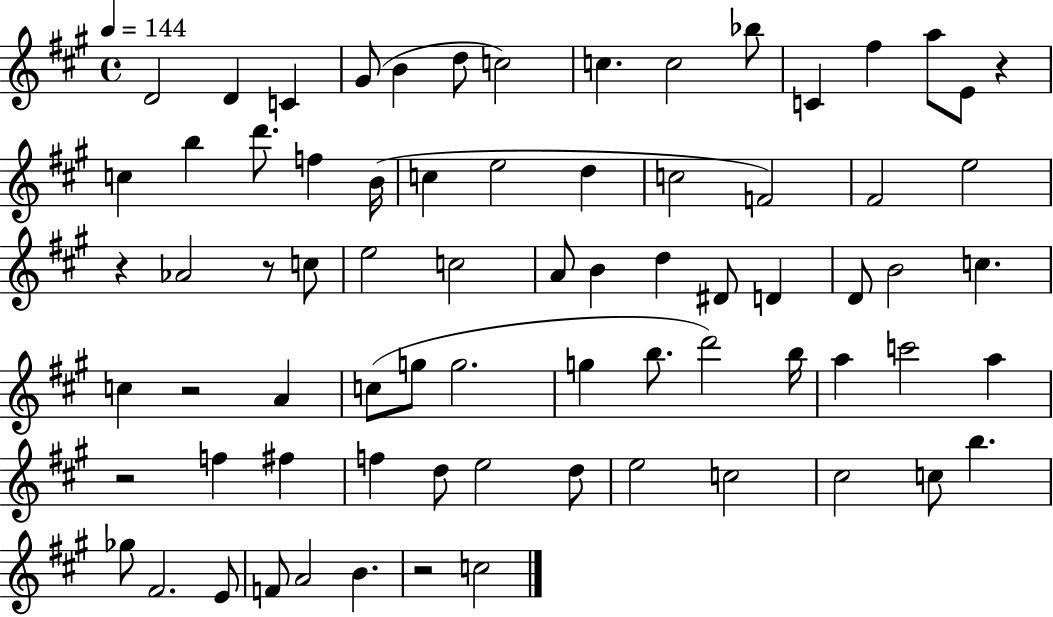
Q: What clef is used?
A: treble